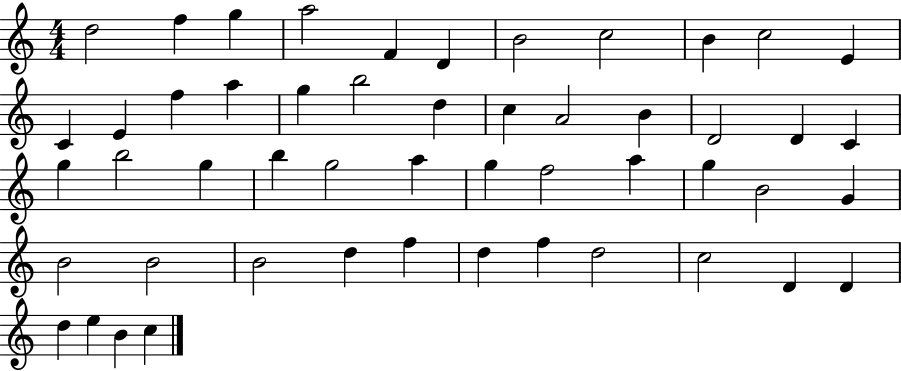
X:1
T:
M:4/4
L:1/8
K:C
d4 f2 g2 | a4 F2 D2 | B4 c4 | B2 c4 E2 |
C2 E2 f2 a2 | g2 b4 d2 | c2 A4 B2 | D4 D2 C2 |
g2 b4 g2 | b2 g4 a2 | g2 f4 a2 | g2 B4 G2 |
B4 B4 | B4 d2 f2 | d2 f2 d4 | c4 D2 D2 |
d2 e2 B2 c2 |]